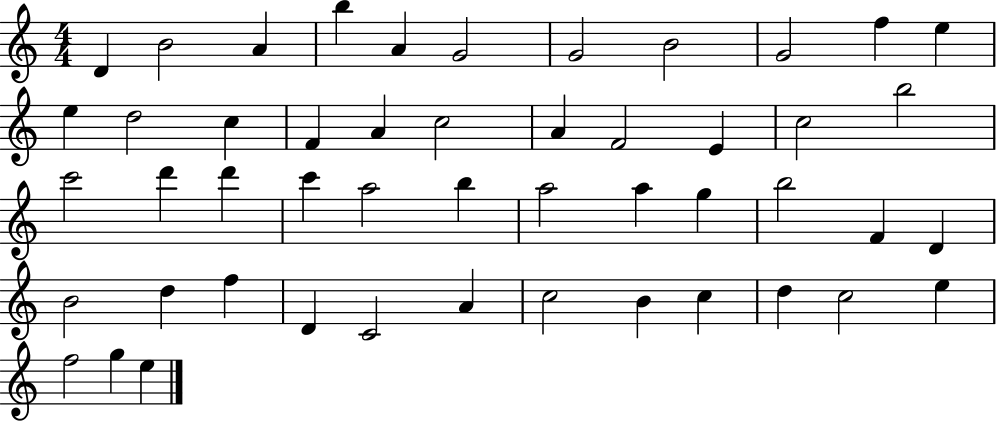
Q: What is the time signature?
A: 4/4